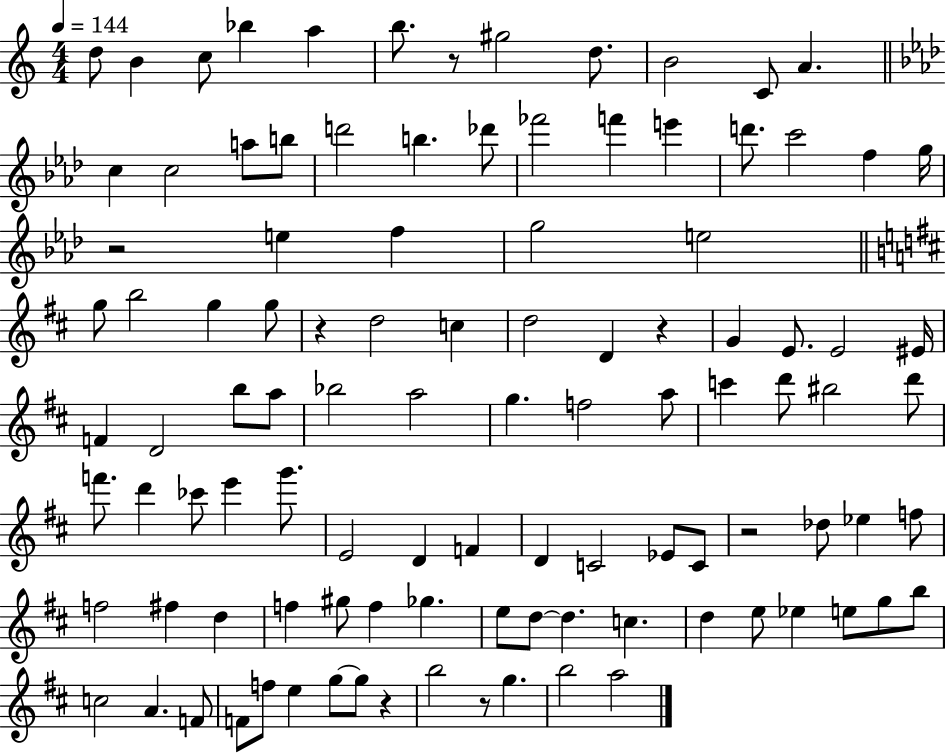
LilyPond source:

{
  \clef treble
  \numericTimeSignature
  \time 4/4
  \key c \major
  \tempo 4 = 144
  d''8 b'4 c''8 bes''4 a''4 | b''8. r8 gis''2 d''8. | b'2 c'8 a'4. | \bar "||" \break \key aes \major c''4 c''2 a''8 b''8 | d'''2 b''4. des'''8 | fes'''2 f'''4 e'''4 | d'''8. c'''2 f''4 g''16 | \break r2 e''4 f''4 | g''2 e''2 | \bar "||" \break \key b \minor g''8 b''2 g''4 g''8 | r4 d''2 c''4 | d''2 d'4 r4 | g'4 e'8. e'2 eis'16 | \break f'4 d'2 b''8 a''8 | bes''2 a''2 | g''4. f''2 a''8 | c'''4 d'''8 bis''2 d'''8 | \break f'''8. d'''4 ces'''8 e'''4 g'''8. | e'2 d'4 f'4 | d'4 c'2 ees'8 c'8 | r2 des''8 ees''4 f''8 | \break f''2 fis''4 d''4 | f''4 gis''8 f''4 ges''4. | e''8 d''8~ d''4. c''4. | d''4 e''8 ees''4 e''8 g''8 b''8 | \break c''2 a'4. f'8 | f'8 f''8 e''4 g''8~ g''8 r4 | b''2 r8 g''4. | b''2 a''2 | \break \bar "|."
}